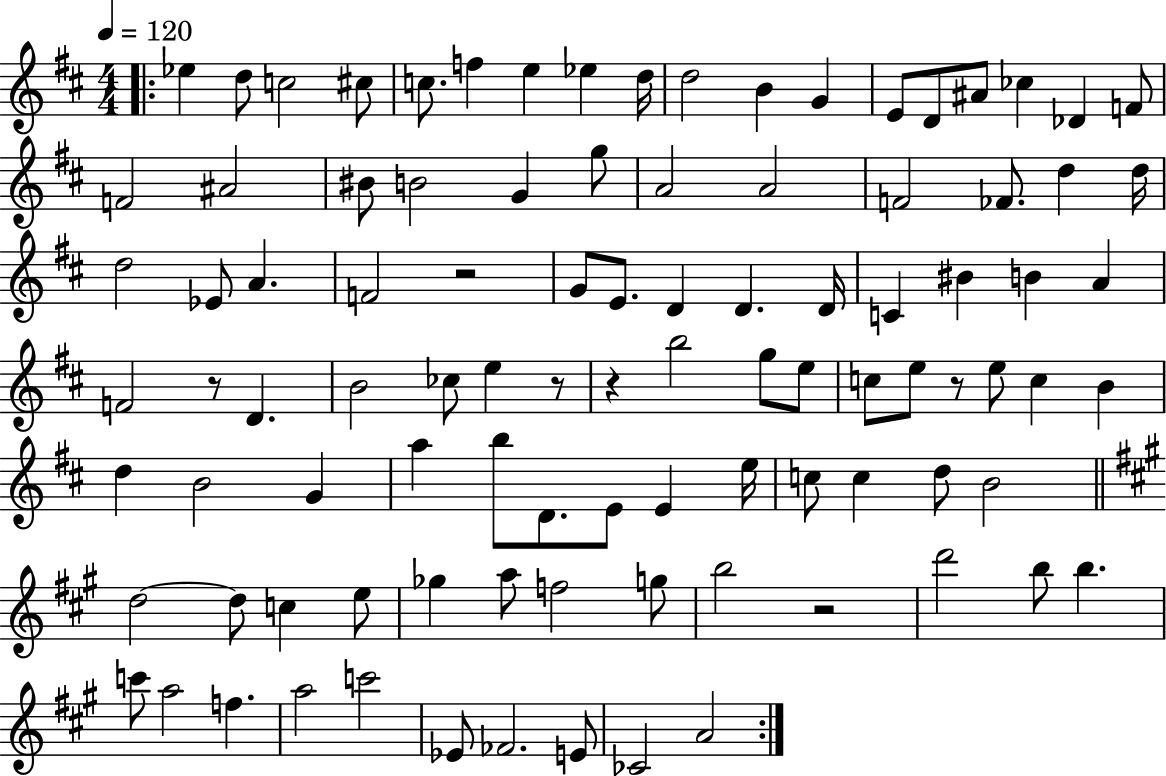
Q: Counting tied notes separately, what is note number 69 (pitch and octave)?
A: B4